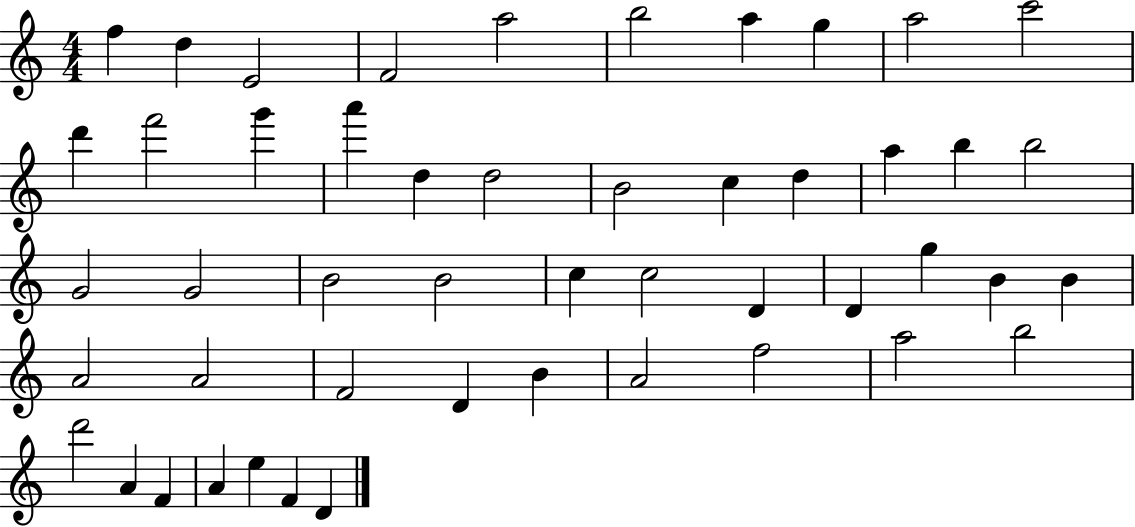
{
  \clef treble
  \numericTimeSignature
  \time 4/4
  \key c \major
  f''4 d''4 e'2 | f'2 a''2 | b''2 a''4 g''4 | a''2 c'''2 | \break d'''4 f'''2 g'''4 | a'''4 d''4 d''2 | b'2 c''4 d''4 | a''4 b''4 b''2 | \break g'2 g'2 | b'2 b'2 | c''4 c''2 d'4 | d'4 g''4 b'4 b'4 | \break a'2 a'2 | f'2 d'4 b'4 | a'2 f''2 | a''2 b''2 | \break d'''2 a'4 f'4 | a'4 e''4 f'4 d'4 | \bar "|."
}